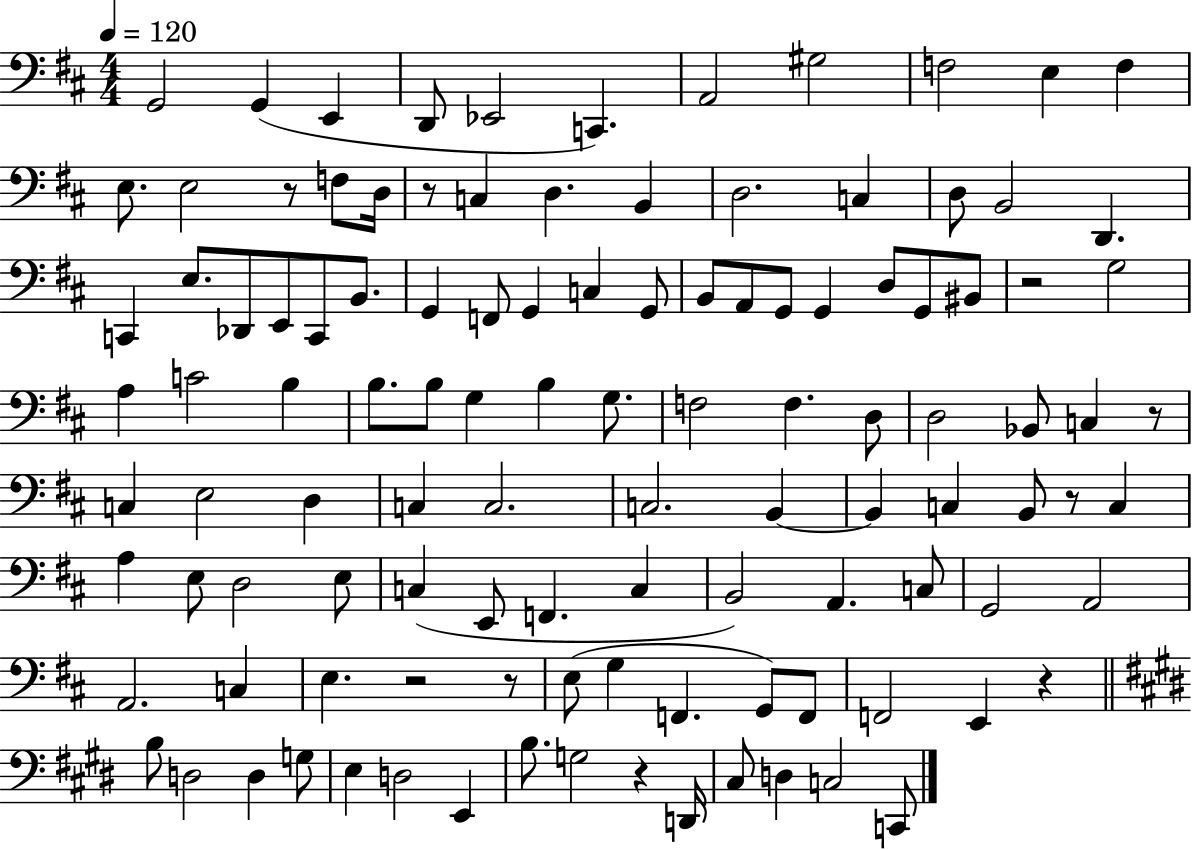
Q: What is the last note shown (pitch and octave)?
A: C2